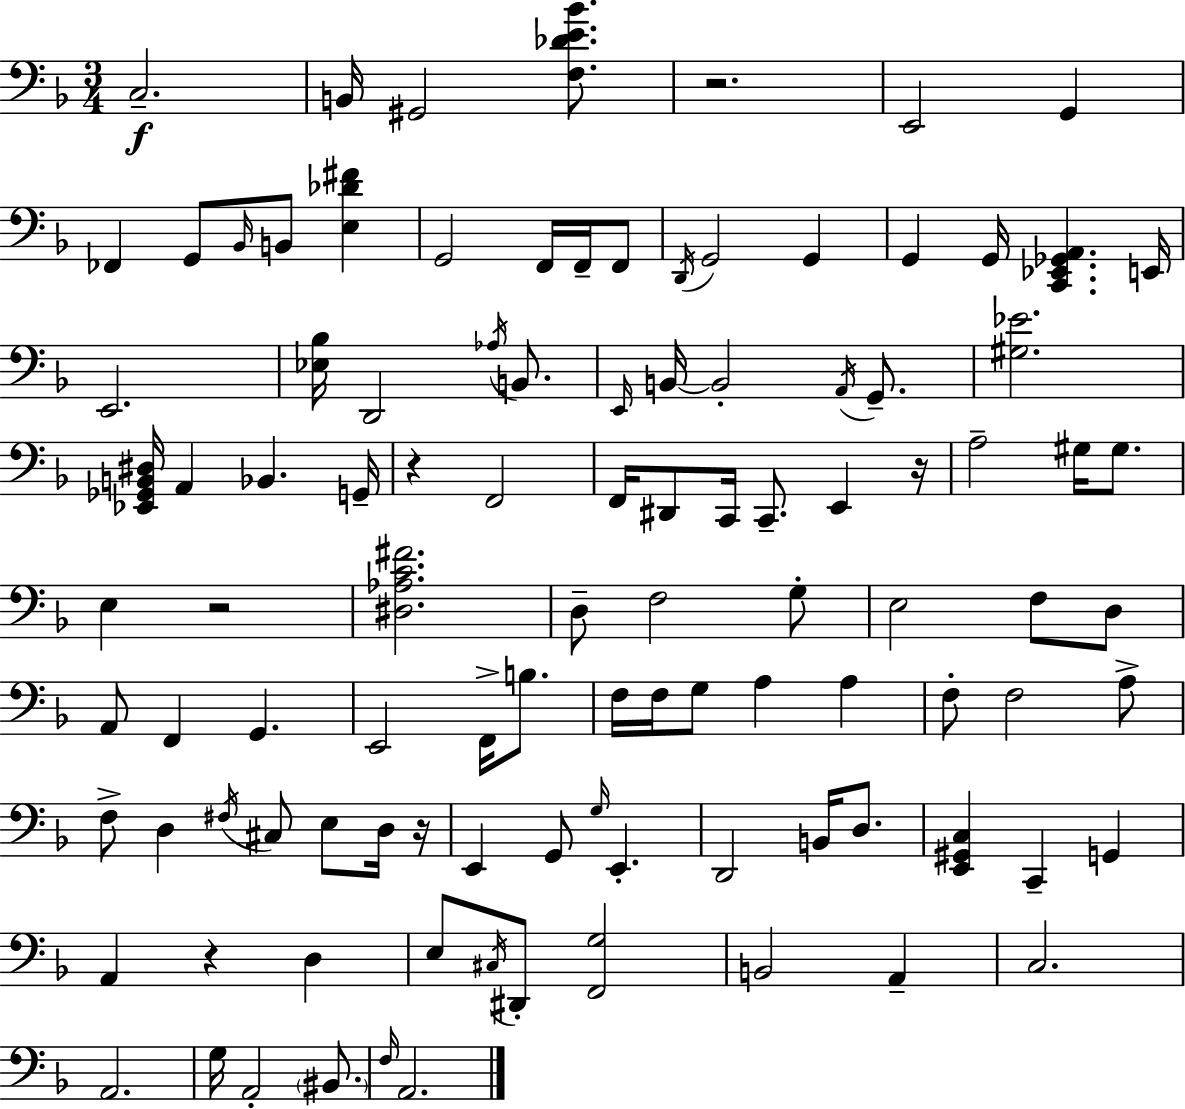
C3/h. B2/s G#2/h [F3,Db4,E4,Bb4]/e. R/h. E2/h G2/q Fb2/q G2/e {Bb2/s} B2/e [E3,Db4,F#4]/q G2/h F2/s F2/s F2/e {D2/s} G2/h G2/q G2/q G2/s [C2,Eb2,Gb2,A2]/q. E2/s E2/h. [Eb3,Bb3]/s D2/h {Ab3/s} B2/e. {E2/s} B2/s B2/h {A2/s} G2/e. [G#3,Eb4]/h. [Eb2,Gb2,B2,D#3]/s A2/q Bb2/q. G2/s R/q F2/h F2/s D#2/e C2/s C2/e. E2/q R/s A3/h G#3/s G#3/e. E3/q R/h [D#3,Ab3,C4,F#4]/h. D3/e F3/h G3/e E3/h F3/e D3/e A2/e F2/q G2/q. E2/h F2/s B3/e. F3/s F3/s G3/e A3/q A3/q F3/e F3/h A3/e F3/e D3/q {F#3/s} C#3/e E3/e D3/s R/s E2/q G2/e {G3/s} E2/q. D2/h B2/s D3/e. [E2,G#2,C3]/q C2/q G2/q A2/q R/q D3/q E3/e {C#3/s} D#2/e [F2,G3]/h B2/h A2/q C3/h. A2/h. G3/s A2/h B#2/e. {F3/s} A2/h.